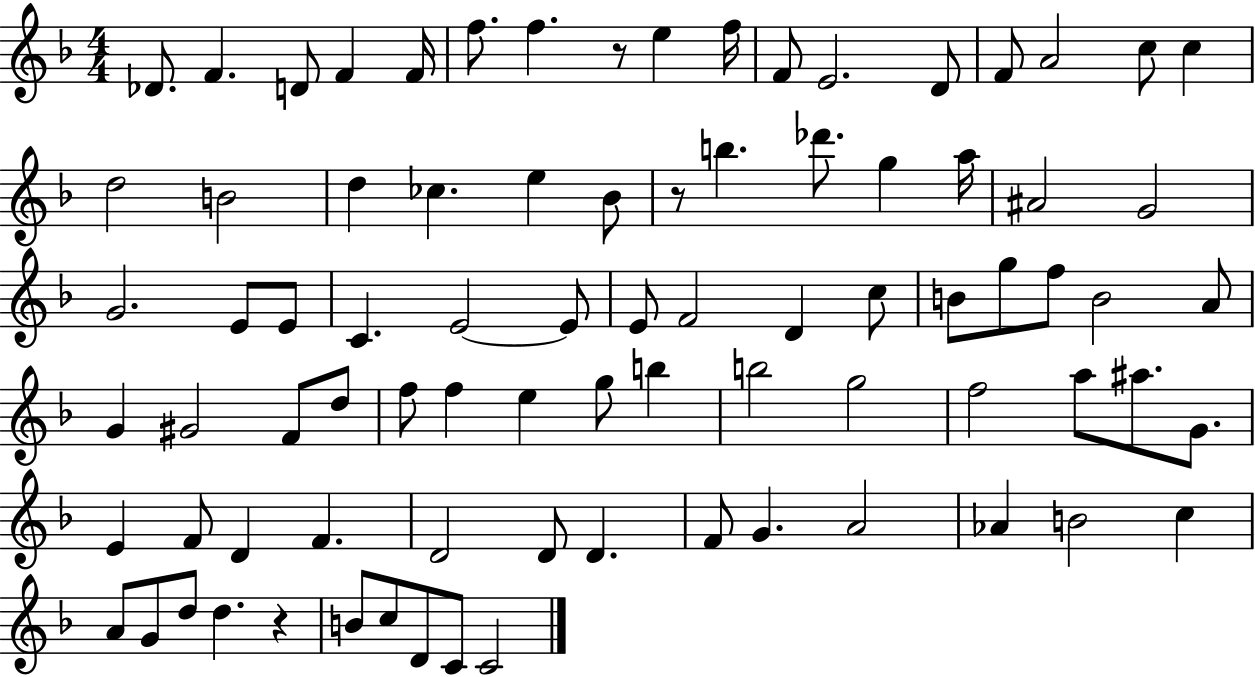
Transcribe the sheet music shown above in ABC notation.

X:1
T:
M:4/4
L:1/8
K:F
_D3/2 F3 =D F2 F/2 | f3/2 f3 z e2 f/2 | F E6 D | F A4 c c2 |
d4 =B4 | d2 _c3 e2 B | z =b3 _d'3/2 g2 a/2 | ^A4 G4 |
G6 E E | C3 E4- E | E F4 D2 c | =B g f =B4 A |
G2 ^G4 F d | f f2 e2 g =b2 | =b4 g4 | f4 a ^a3/2 G3/2 |
E2 F D2 F3 | D4 D D3 | F G3 A4 | _A2 =B4 c2 |
A G d d3 z2 | =B c D C C4 |]